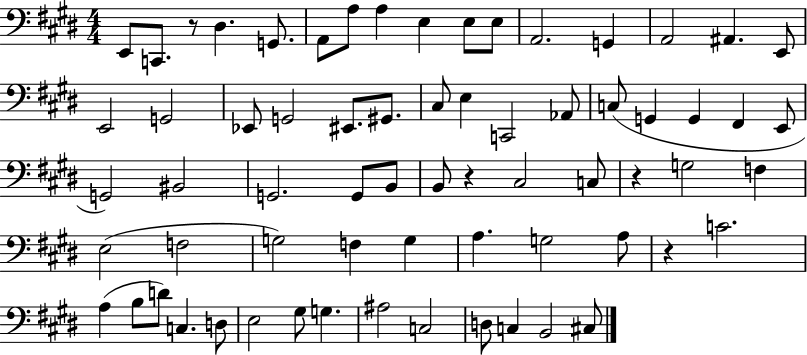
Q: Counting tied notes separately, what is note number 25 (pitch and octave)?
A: Ab2